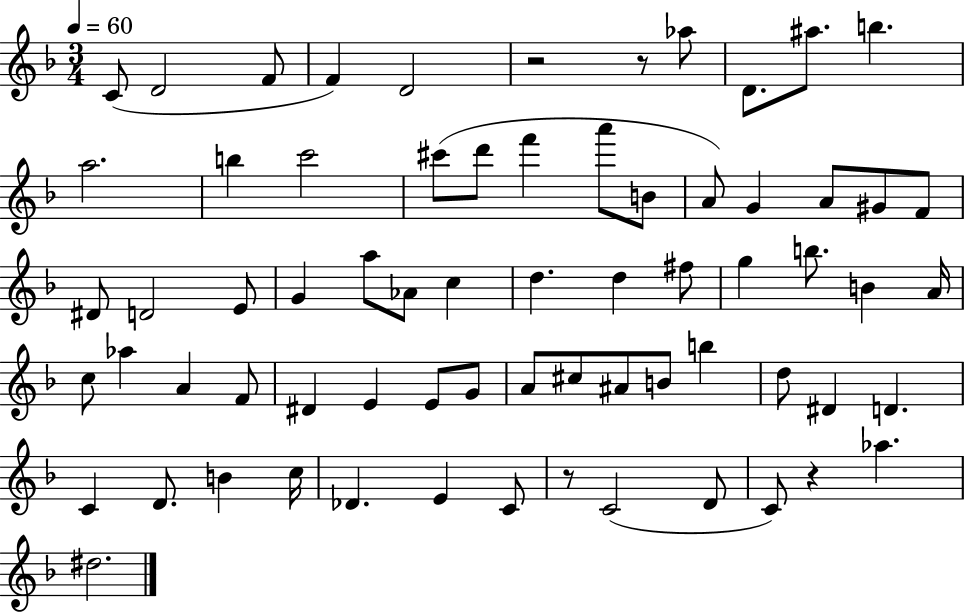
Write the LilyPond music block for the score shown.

{
  \clef treble
  \numericTimeSignature
  \time 3/4
  \key f \major
  \tempo 4 = 60
  c'8( d'2 f'8 | f'4) d'2 | r2 r8 aes''8 | d'8. ais''8. b''4. | \break a''2. | b''4 c'''2 | cis'''8( d'''8 f'''4 a'''8 b'8 | a'8) g'4 a'8 gis'8 f'8 | \break dis'8 d'2 e'8 | g'4 a''8 aes'8 c''4 | d''4. d''4 fis''8 | g''4 b''8. b'4 a'16 | \break c''8 aes''4 a'4 f'8 | dis'4 e'4 e'8 g'8 | a'8 cis''8 ais'8 b'8 b''4 | d''8 dis'4 d'4. | \break c'4 d'8. b'4 c''16 | des'4. e'4 c'8 | r8 c'2( d'8 | c'8) r4 aes''4. | \break dis''2. | \bar "|."
}